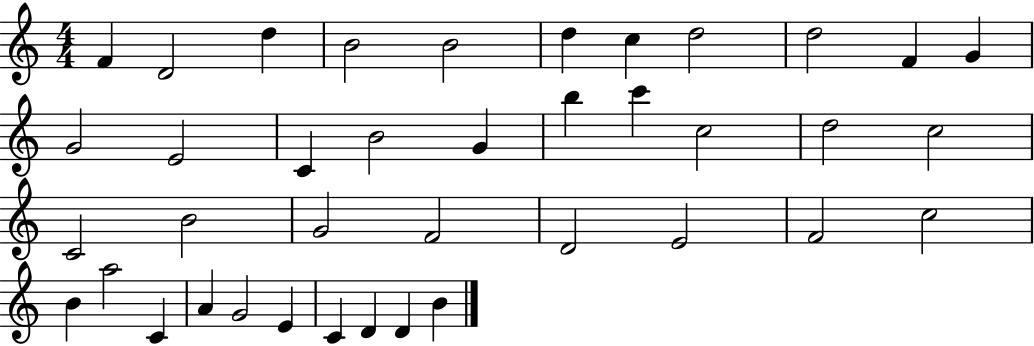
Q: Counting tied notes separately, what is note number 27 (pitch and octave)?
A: E4